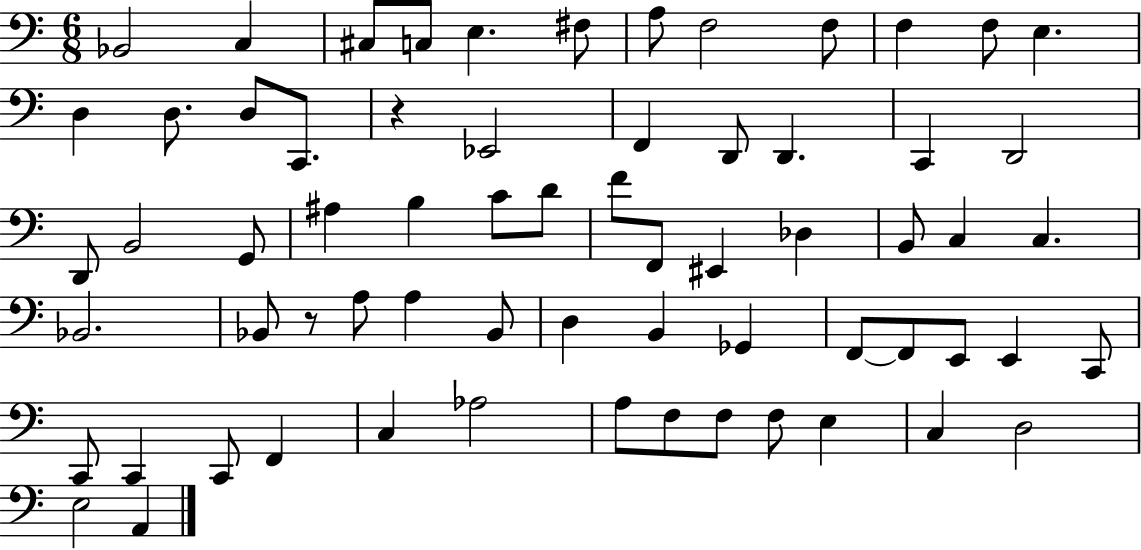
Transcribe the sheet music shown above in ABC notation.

X:1
T:
M:6/8
L:1/8
K:C clef=bass
_B,,4 C,2 | ^C, =C, E,3 ^F, | A, F,4 F, | F,2 F, E,3 |
D,2 D,3/2 D, C,,3/2 | z2 _E,,4 | F,,2 D,, D,,3 | C,,2 D,,4 |
D,, B,,4 G,, | ^A,2 B,2 C D | F F,, ^E,,2 _D,2 | B,, C,2 C,3 |
_B,,6 | _B,, z A, A,2 _B,, | D,2 B,,2 _G,,2 | F,,- F,, E,, E,,2 C,, |
C,, C,,2 C,, F,,2 | C,2 _A,4 | A, F, F, F, E,2 | C,2 D,4 |
E,4 A,,2 |]